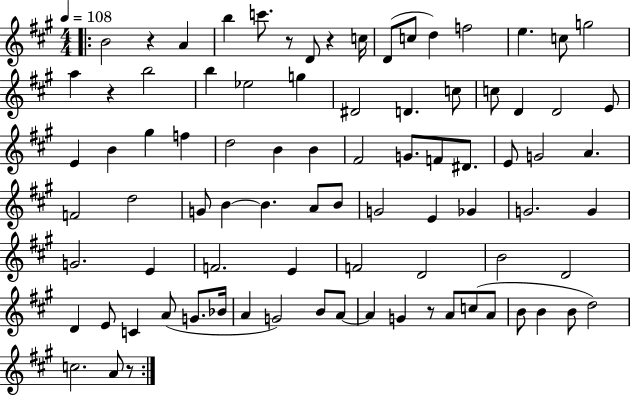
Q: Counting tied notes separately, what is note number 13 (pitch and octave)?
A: G5